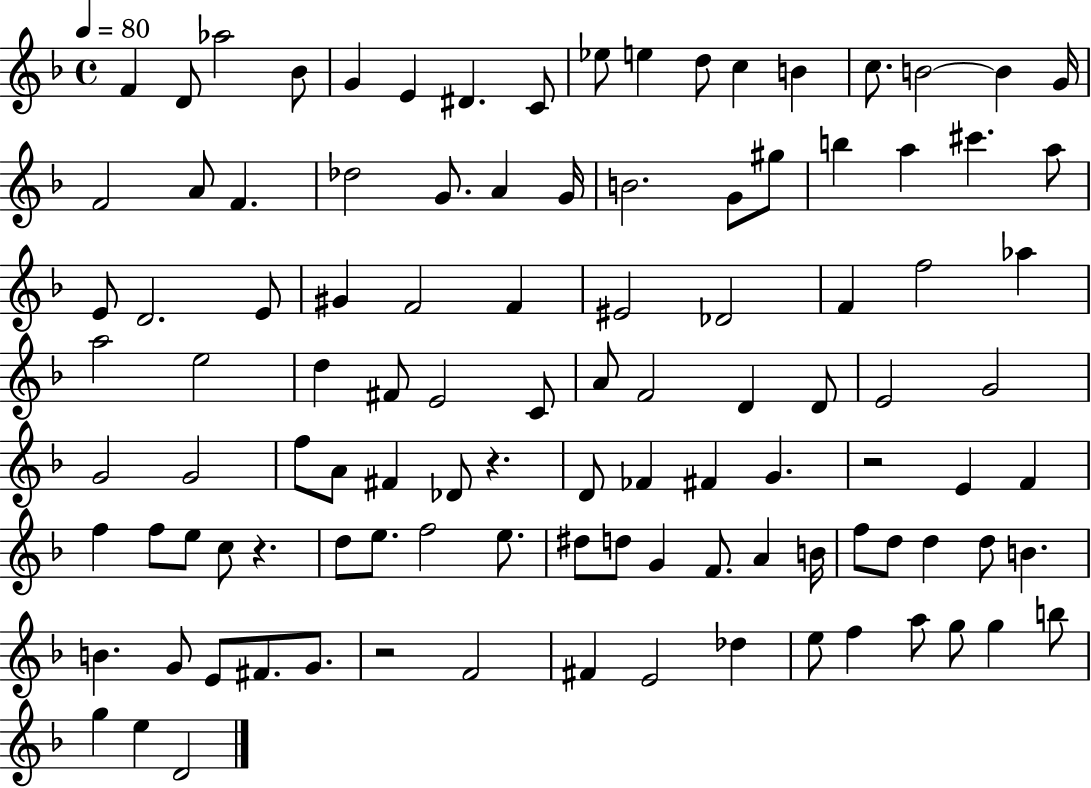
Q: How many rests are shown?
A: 4